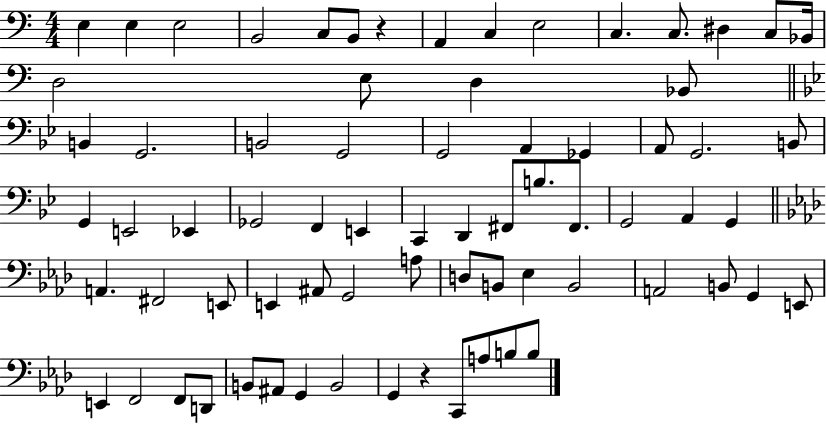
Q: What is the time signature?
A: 4/4